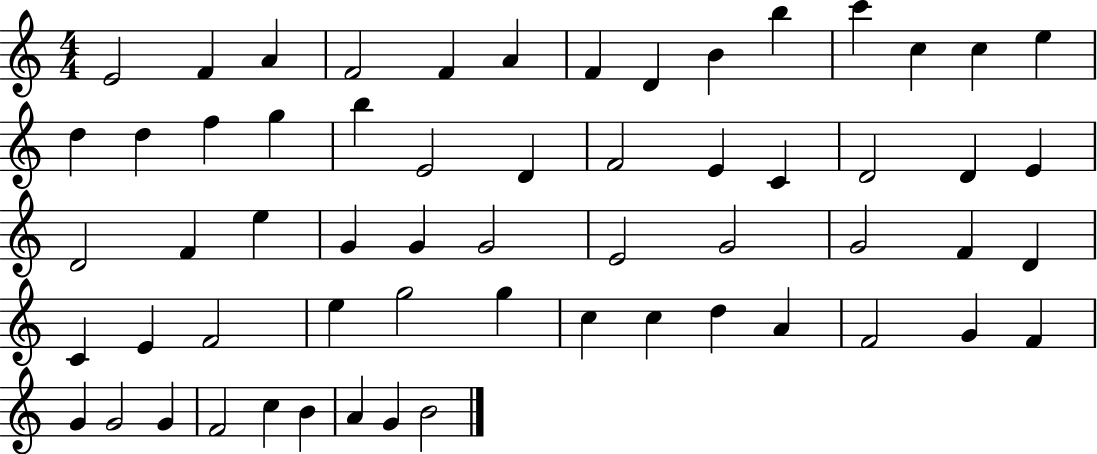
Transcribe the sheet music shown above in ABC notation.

X:1
T:
M:4/4
L:1/8
K:C
E4 F2 A2 | F4 F2 A2 | F2 D2 B2 b2 | c'2 c2 c2 e2 |
d2 d2 f2 g2 | b2 E4 D2 | F4 E2 C2 | D4 D2 E2 |
D4 F2 e2 | G2 G2 G4 | E4 G4 | G4 F2 D2 |
C2 E2 F4 | e2 g4 g2 | c2 c2 d2 A2 | F4 G2 F2 |
G2 G4 G2 | F4 c2 B2 | A2 G2 B4 |]